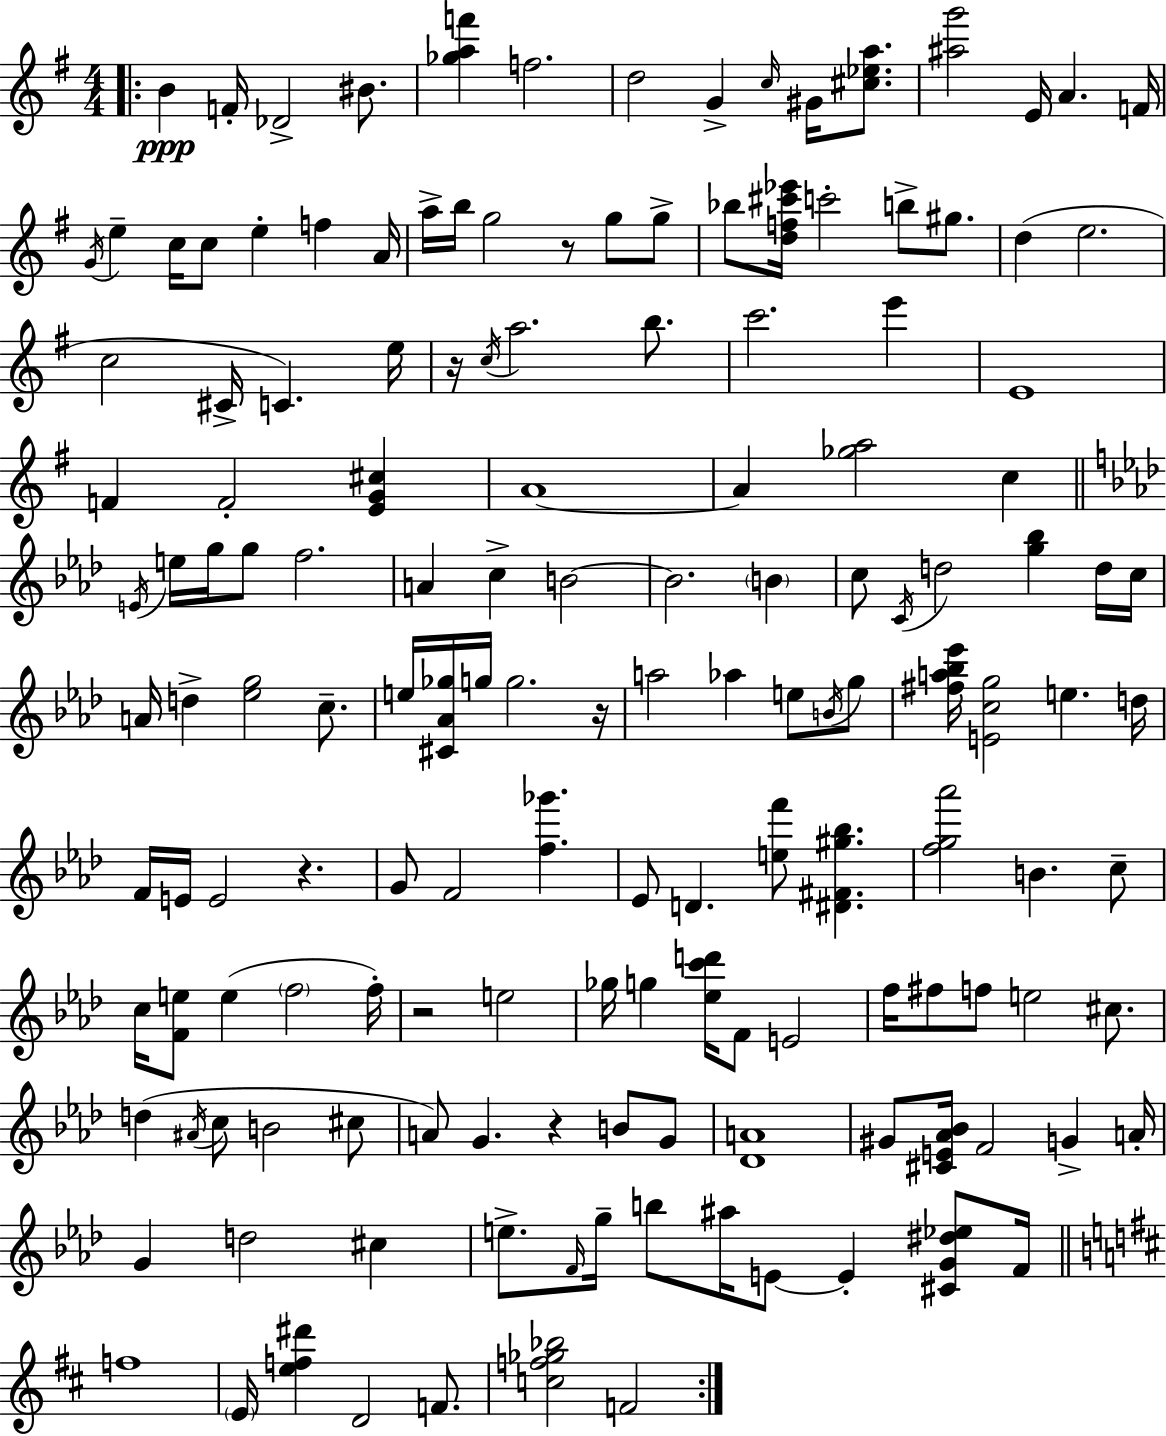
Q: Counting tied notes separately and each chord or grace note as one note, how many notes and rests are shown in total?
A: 153